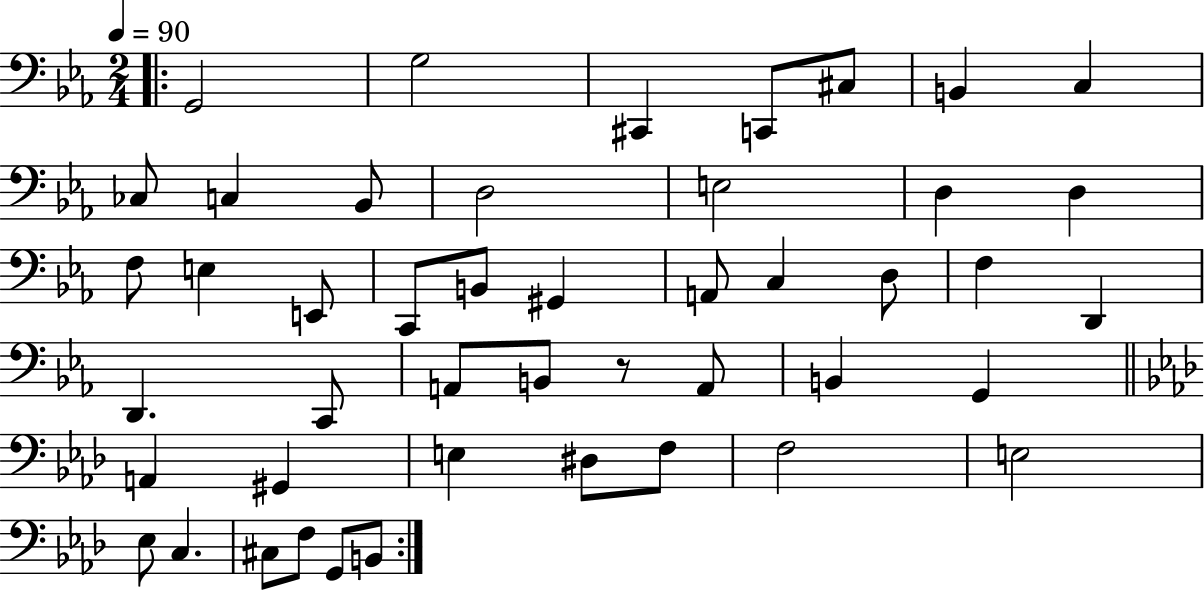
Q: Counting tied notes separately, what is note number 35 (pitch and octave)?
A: E3